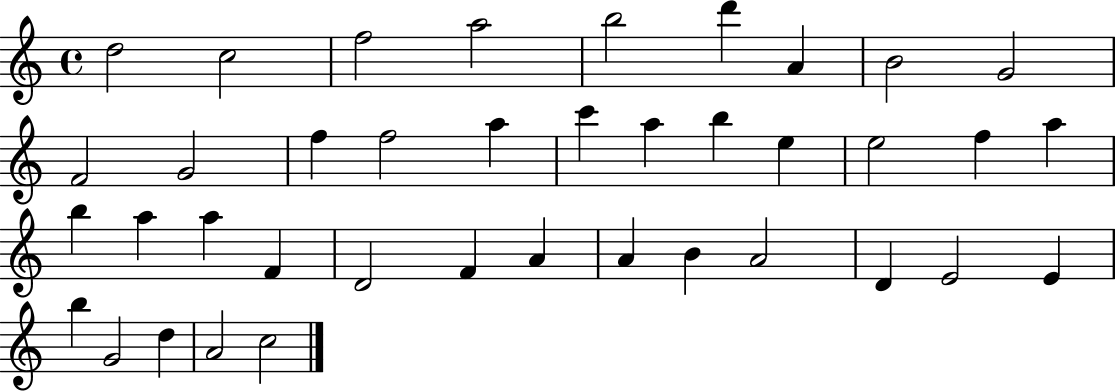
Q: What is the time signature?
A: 4/4